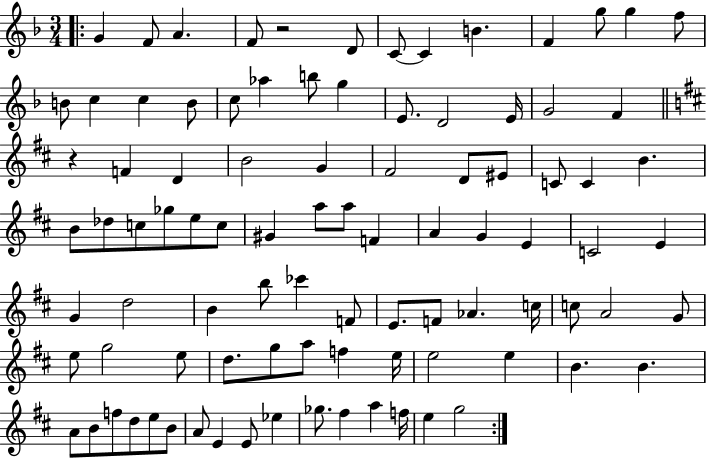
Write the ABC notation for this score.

X:1
T:
M:3/4
L:1/8
K:F
|: G2 F A3 | F z4 D | C- C2 =B3 | F2 g g2 f |
=B c2 c2 =B | c _a2 =b g2 | E3/2 D4 E/2 | G4 F2 ||
K:D
z2 =F2 D2 | B4 G2 | F4 D ^E | =C =C2 B3 |
B _d =c _g e =c | ^G2 a a =F2 | A2 G2 E2 | =C4 E2 |
G2 d4 | B2 b _c'2 =F | E3/2 =F _A3 =c/2 | =c A4 G |
e g4 e | d3/2 g a =f2 e/2 | e4 e2 | B3 B3 |
A B =f d e B | A E2 E _e2 | _g3/2 f2 a2 =f/2 | e2 g4 :|